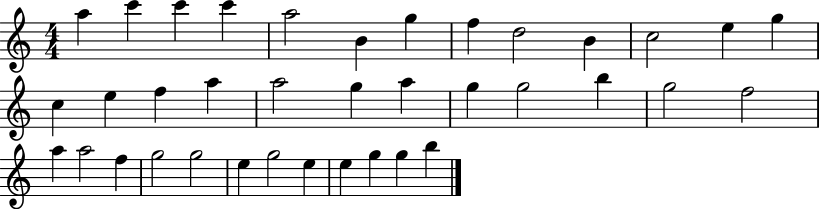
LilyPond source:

{
  \clef treble
  \numericTimeSignature
  \time 4/4
  \key c \major
  a''4 c'''4 c'''4 c'''4 | a''2 b'4 g''4 | f''4 d''2 b'4 | c''2 e''4 g''4 | \break c''4 e''4 f''4 a''4 | a''2 g''4 a''4 | g''4 g''2 b''4 | g''2 f''2 | \break a''4 a''2 f''4 | g''2 g''2 | e''4 g''2 e''4 | e''4 g''4 g''4 b''4 | \break \bar "|."
}